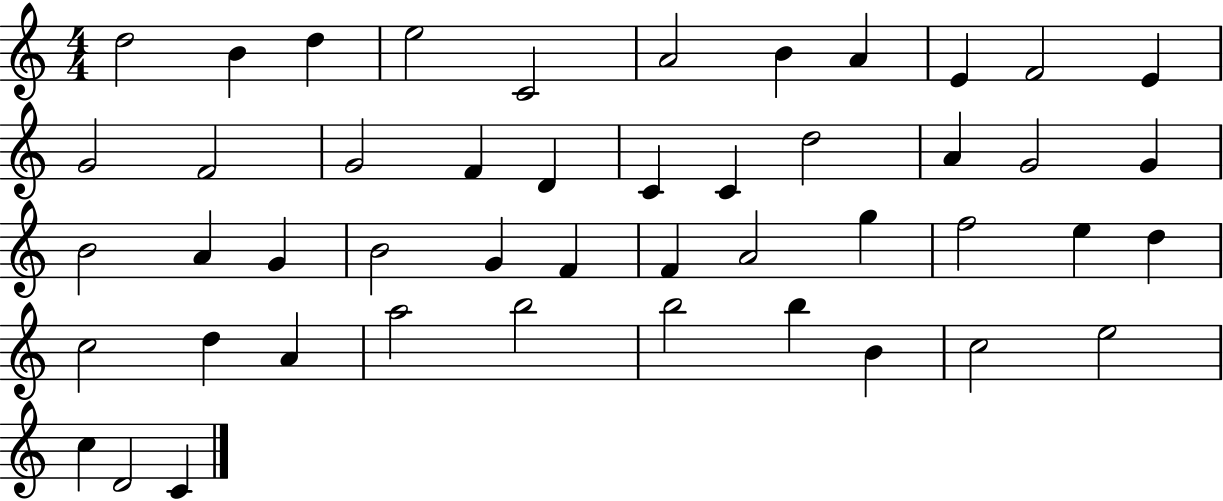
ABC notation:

X:1
T:
M:4/4
L:1/8
K:C
d4 B2 d2 | e4 C4 | A4 B2 A2 | E2 F4 E2 |
G4 F4 | G4 F2 D2 | C2 C2 d4 | A2 G4 G2 |
B4 A2 G2 | B4 G2 F2 | F2 A4 g2 | f4 e2 d2 |
c4 d2 A2 | a4 b4 | b4 b2 B2 | c4 e4 |
c2 D4 C2 |]